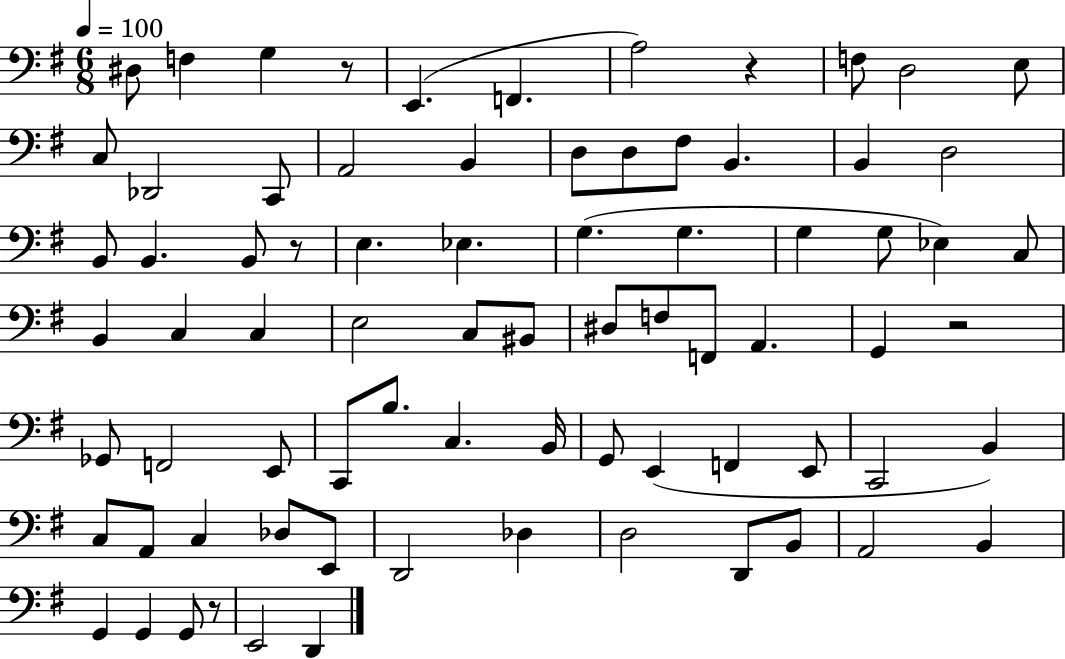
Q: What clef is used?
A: bass